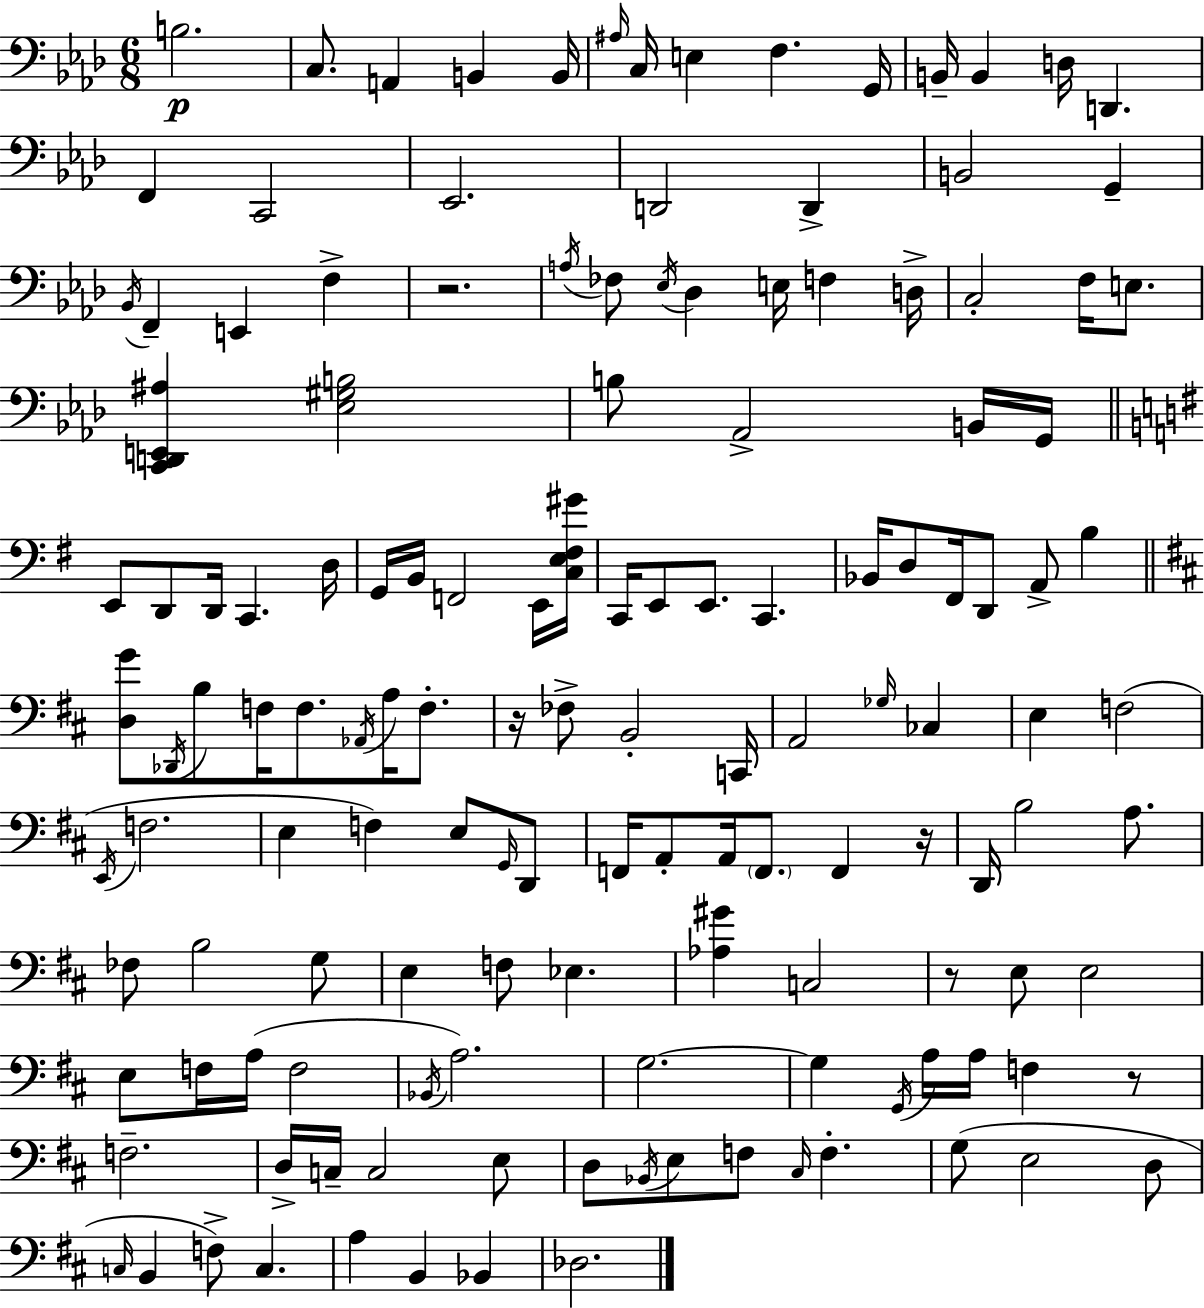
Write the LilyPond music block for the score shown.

{
  \clef bass
  \numericTimeSignature
  \time 6/8
  \key aes \major
  b2.\p | c8. a,4 b,4 b,16 | \grace { ais16 } c16 e4 f4. g,16 | b,16-- b,4 d16 d,4. | \break f,4 c,2 | ees,2. | d,2 d,4-> | b,2 g,4-- | \break \acciaccatura { bes,16 } f,4-- e,4 f4-> | r2. | \acciaccatura { a16 } fes8 \acciaccatura { ees16 } des4 e16 f4 d16-> | c2-. f16 e8. | \break <c, d, e, ais>4 <ees gis b>2 | b8 aes,2-> b,16 g,16 | \bar "||" \break \key g \major e,8 d,8 d,16 c,4. d16 | g,16 b,16 f,2 e,16 <c e fis gis'>16 | c,16 e,8 e,8. c,4. | bes,16 d8 fis,16 d,8 a,8-> b4 | \break \bar "||" \break \key d \major <d g'>8 \acciaccatura { des,16 } b8 f16 f8. \acciaccatura { aes,16 } a16 f8.-. | r16 fes8-> b,2-. c,16 | a,2 \grace { ges16 } ces4 | e4 f2( | \break \acciaccatura { e,16 } f2. | e4 f4) e8 \grace { g,16 } d,8 | f,16 a,8-. a,16 \parenthesize f,8. f,4 r16 | d,16 b2 a8. | \break fes8 b2 g8 | e4 f8 ees4. | <aes gis'>4 c2 | r8 e8 e2 | \break e8 f16 a16( f2 | \acciaccatura { bes,16 } a2.) | g2.~ | g4 \acciaccatura { g,16 } a16 a16 f4 r8 | \break f2.-- | d16-> c16-- c2 e8 | d8 \acciaccatura { bes,16 } e8 f8 \grace { cis16 } f4.-. | g8( e2 d8 | \break \grace { c16 } b,4 f8->) c4. | a4 b,4 bes,4 | des2. | \bar "|."
}